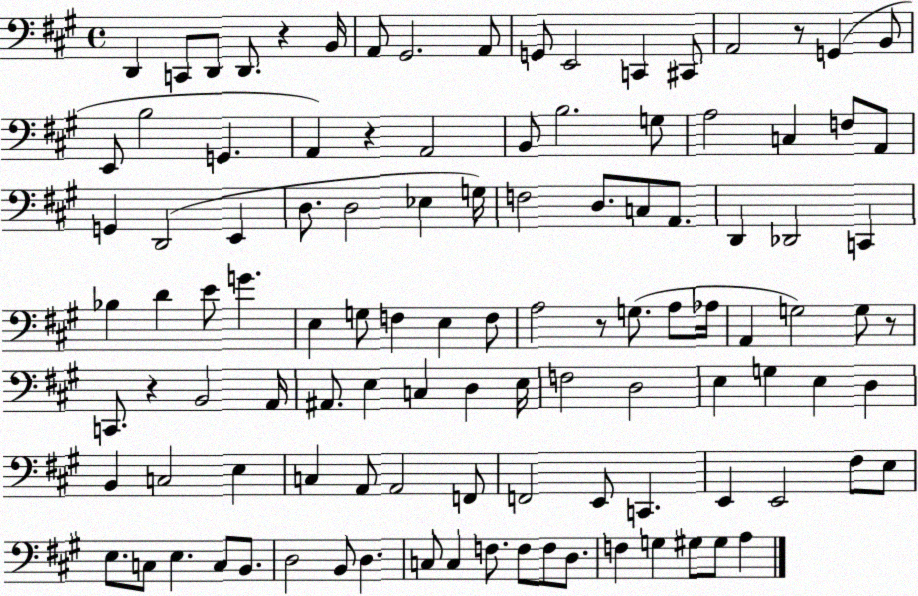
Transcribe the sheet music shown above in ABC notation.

X:1
T:
M:C
L:1/8
K:A clef=bass
D,,2 =C,, D,, D,,3/2 z2 B,,/2 | A,, G,,6 A,, | =G,, E,,4 =C,,2 ^C,, | A,,4 z (=G,,2 B,, |
E,, B,4 =G,,3 | A,,2) z2 A,,4 | B,, B,6 =G, | A,4 =C,2 =F, A,, |
=G,,2 (D,,4 E,,2 | D,3/2 D,4 _E,2 =G,/2) | =F,4 D,3/2 =C, A,,3/2 | D,,2 _D,,4 =C,,2 |
_B,2 D2 E =G3 | E,2 =G, =F,2 E,2 =F, | A,4 z (=G,3/2 A, _A,/2 | A,,2 =G,4) =G, z |
=C,,3/2 z2 B,,4 A,,/2 | ^A,,3/2 E,2 =C,2 D,2 E,/2 | =F,4 D,4 | E,2 =G,2 E,2 D,2 |
B,,2 =C,4 E,2 | =C,2 A,, A,,4 =F,, | =F,,4 E,, =C,,3 | E,,2 E,,4 F, E, |
E,3/2 =C, E,3 =C, B,,3/2 | D,4 B,, D,3 | =C, =C,2 =F,3/2 =F, =F, D,3/2 | =F,2 =G,2 ^G, ^G, A,2 |]